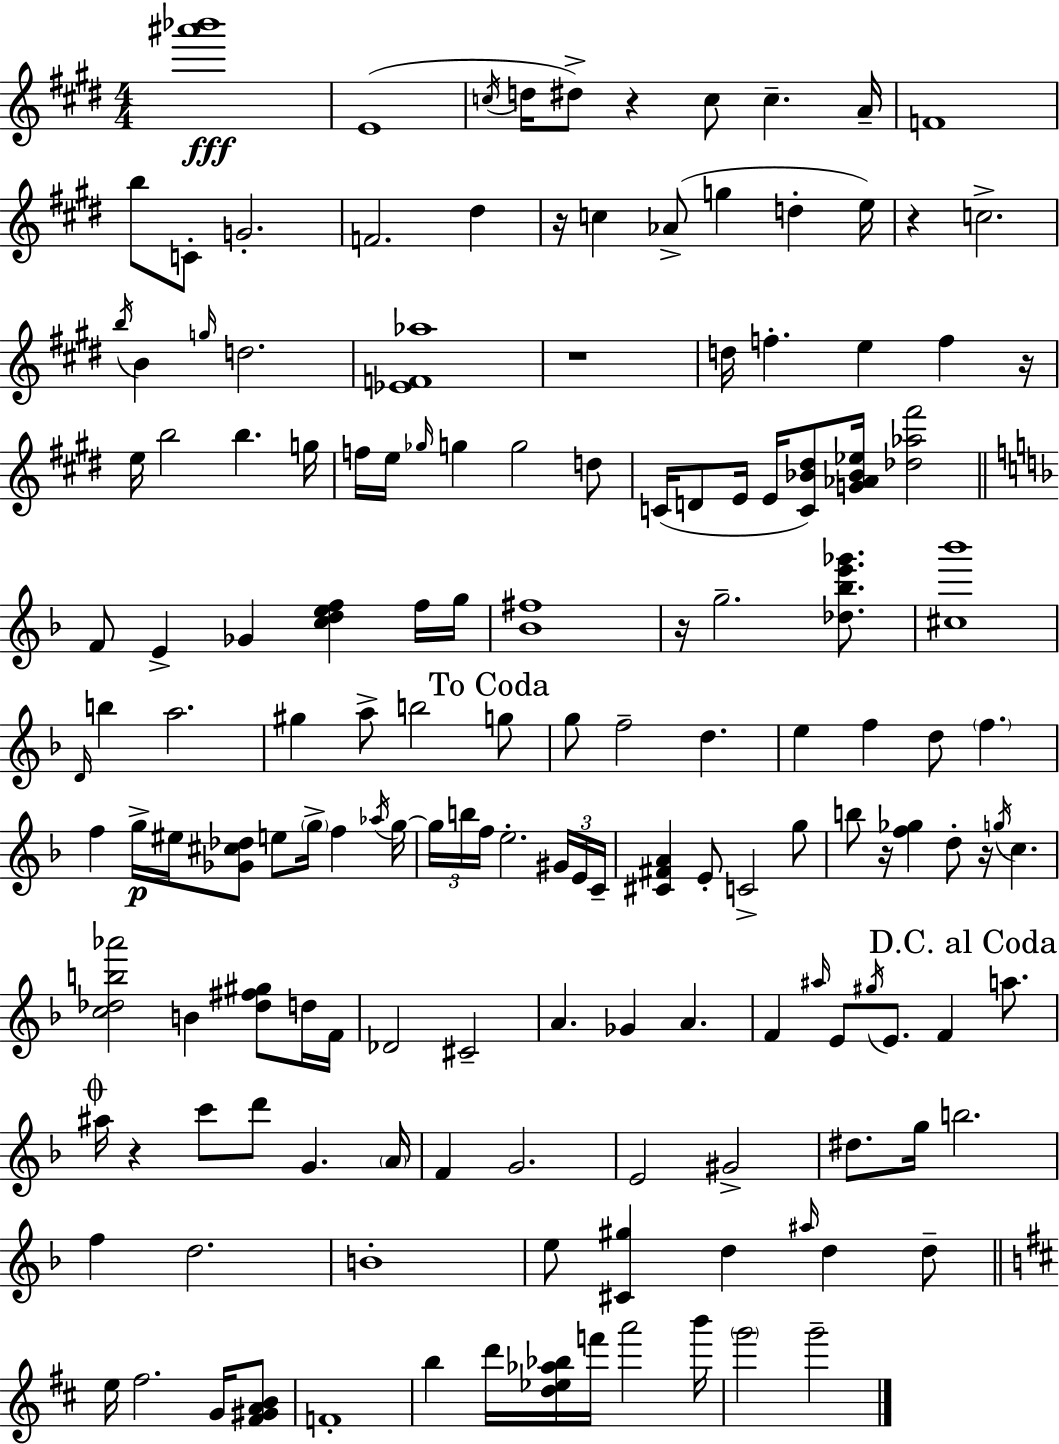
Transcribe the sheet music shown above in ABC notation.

X:1
T:
M:4/4
L:1/8
K:E
!fff![^a'_b']8 | (E8 | {/=c/2} =d/2 !accent!^d) z2 =c !tenuto!=c3 !tenuto!A/2 | =F8 |
b .=C .=G6 | =F6 d2 | z/2 =c2 (!accent!_A =g2 .=d2 e/2) | z2 !accent!=c6 |
{/b/2} B2 {=g/2} =d6 | [_E=F_a]8 | z8 | =d/2 .=f3 e2 =f2 z/2 |
e/2 b4 b3 =g/2 | =f/2 e/2 {_g/2} =g2 =g4 =d | (=C/2 =D E/2 E/2 [=C_B^d]) [=G_A_B_e]/2 [_d_af']4 ||
K:F
F !accent!E2 _G2 [cdef]2 f/2 =g/2 | [B^f]8 | z/2 !tenuto!g6 [_dbe'_g']3/2 | [^cb']8 |
{D/2} =b2 a6 | ^g2 !accent!a =b4 =g "^To Coda"| g !tenuto!f4 d3 | e2 f2 d f3 |
f2 !p!!accent!g/2 ^e/2 [_G^c_d] =e !accent!=g/2 f2 {/_a/2} =g/2- | (3g/2 =b/2 f/2 .e6 (3^G/2 E/2 !tenuto!C/2 | [^C^FA]2 .E !accent!=C4 g | =b z/2 [f_g]2 .d z/2 {/=g/2} c3 |
[c_d=b_a']4 =B2 [_d^f^g] =d/2 =F/2 | _D4 !tenuto!^C4 | A3 _G2 A3 | F2 {^a/2} E {/^g/2} E3/2 F2 =a3/2 "^D.C. al Coda"|
!coda!^a/2 z2 c' d' G3 =A/2 | F2 G6 | E4 !accent!^G4 | ^d3/2 g/2 =b6 |
f2 d6 | .=B8 | e [^C^g]2 d2 {^a/2} d2 !tenuto!d ||
K:D
e/2 f6 G/2 [F^GAB] | .=F8 | b2 d'/2 [d_e_a_b]/2 =f'/2 =a'4 =b'/2 | g'4 !tenuto!g'4 |]